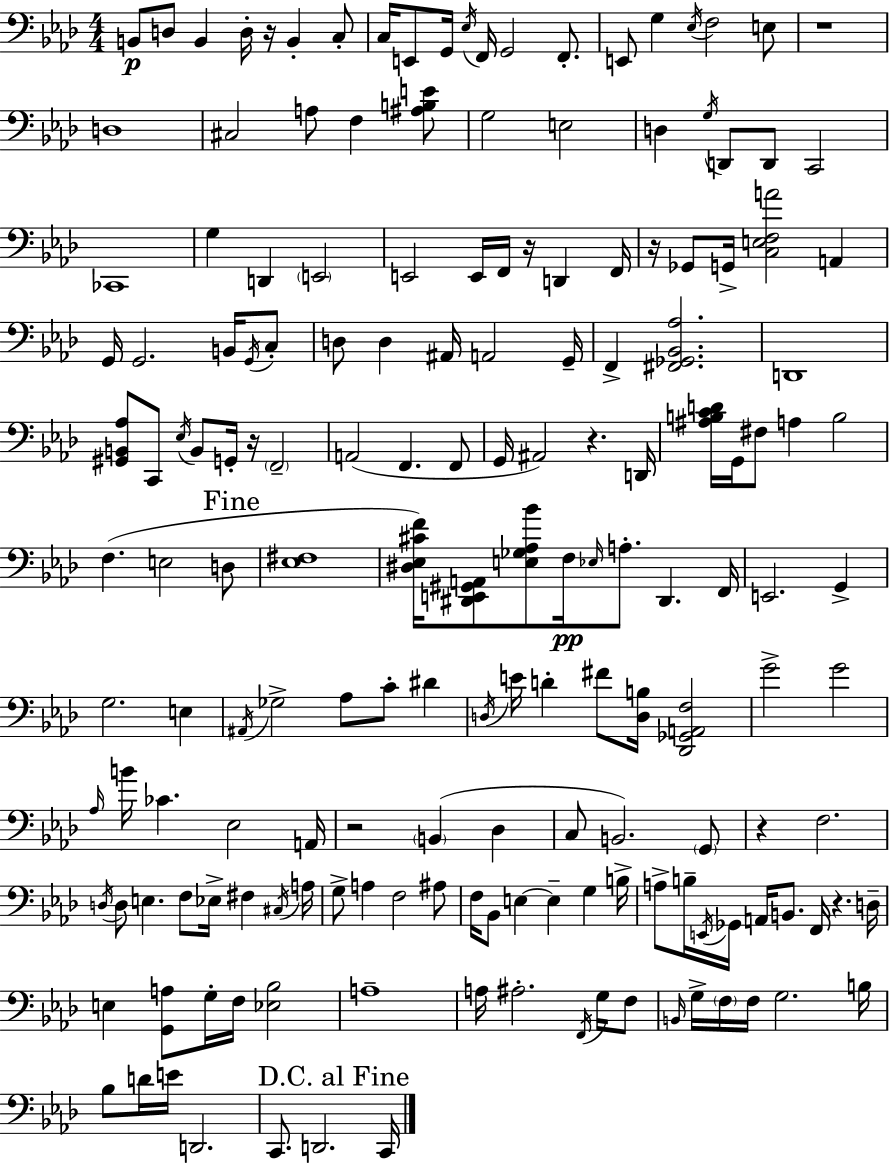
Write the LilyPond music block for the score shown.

{
  \clef bass
  \numericTimeSignature
  \time 4/4
  \key aes \major
  b,8\p d8 b,4 d16-. r16 b,4-. c8-. | c16 e,8 g,16 \acciaccatura { ees16 } f,16 g,2 f,8.-. | e,8 g4 \acciaccatura { ees16 } f2 e8 | r1 | \break d1 | cis2 a8 f4 <ais b e'>8 | g2 e2 | d4 \acciaccatura { g16 } d,8 d,8 c,2 | \break ces,1 | g4 d,4 \parenthesize e,2 | e,2 e,16 f,16 r16 d,4 f,16 | r16 ges,8 g,16-> <c e f a'>2 a,4 | \break g,16 g,2. b,16 \acciaccatura { g,16 } c8-. | d8 d4 ais,16 a,2 g,16-- | f,4-> <fis, ges, bes, aes>2. | d,1 | \break <gis, b, aes>8 c,8 \acciaccatura { ees16 } b,8 g,16-. r16 \parenthesize f,2-- | a,2( f,4. f,8 | g,16 ais,2) r4. d,16 | <ais b c' d'>16 g,16 fis8 a4 b2 | \break f4.( e2 d8 | \once \override Score.RehearsalMark.break-visibility = #begin-of-line-invisible \once \override Score.RehearsalMark.self-alignment-X = #RIGHT \mark "Fine" <ees fis>1 | <dis ees cis' f'>16) <dis, e, gis, a,>8 <e ges aes bes'>8 f16\pp \grace { ees16 } a8.-. dis,4. f,16 | e,2. g,4-> | \break g2. e4 | \acciaccatura { ais,16 } ges2-> aes8 c'8-. dis'4 | \acciaccatura { d16 } e'16 d'4-. fis'8 <d b>16 <des, ges, a, f>2 | g'2-> g'2 | \break \grace { aes16 } b'16 ces'4. ees2 a,16 | r2 \parenthesize b,4( des4 | c8 b,2.) \parenthesize g,8 | r4 f2. | \break \acciaccatura { d16 } d8 e4. f8 ees16-> fis4 \acciaccatura { cis16 } a16 | g8-> a4 f2 ais8 | f16 bes,8 e4~ e4-- g4 b16-> | a8-> b16-- \acciaccatura { e,16 } ges,16 a,16 b,8. f,16 r4. d16-- | \break e4 <g, a>8 g16-. f16 <ees bes>2 | a1-- | a16 ais2.-. \acciaccatura { f,16 } g16 f8 | \grace { b,16 } g16-> \parenthesize f16 f16 g2. b16 | \break bes8 d'16 e'16 d,2. | c,8. d,2. c,16 | \once \override Score.RehearsalMark.break-visibility = #begin-of-line-invisible \once \override Score.RehearsalMark.self-alignment-X = #RIGHT \mark "D.C. al Fine" \bar "|."
}